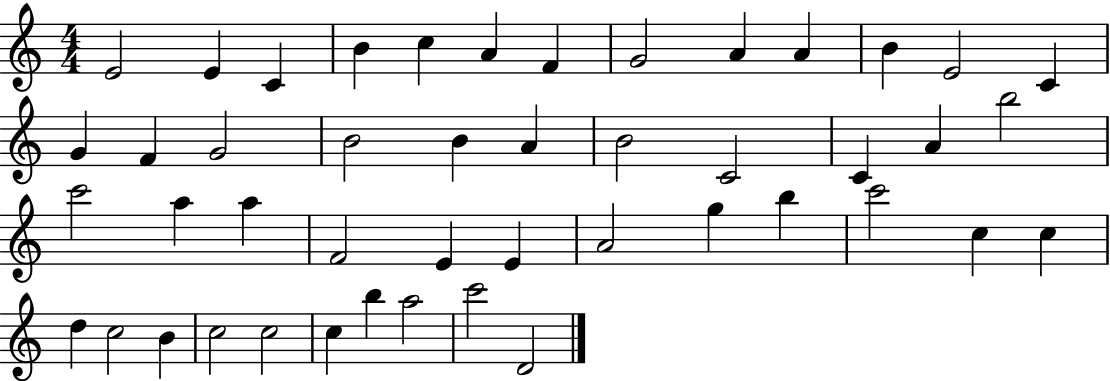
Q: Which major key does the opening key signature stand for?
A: C major